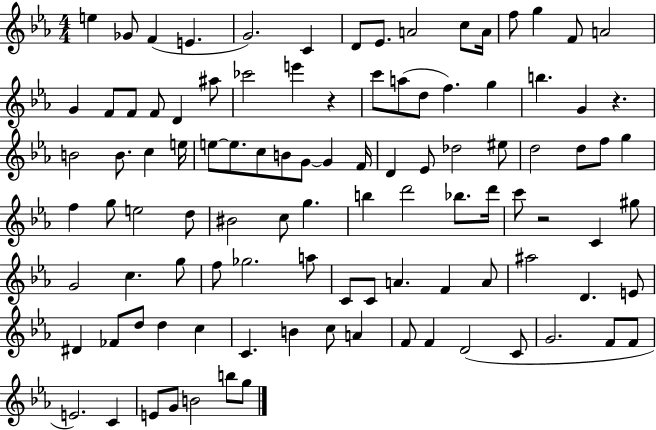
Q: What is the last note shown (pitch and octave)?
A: G5